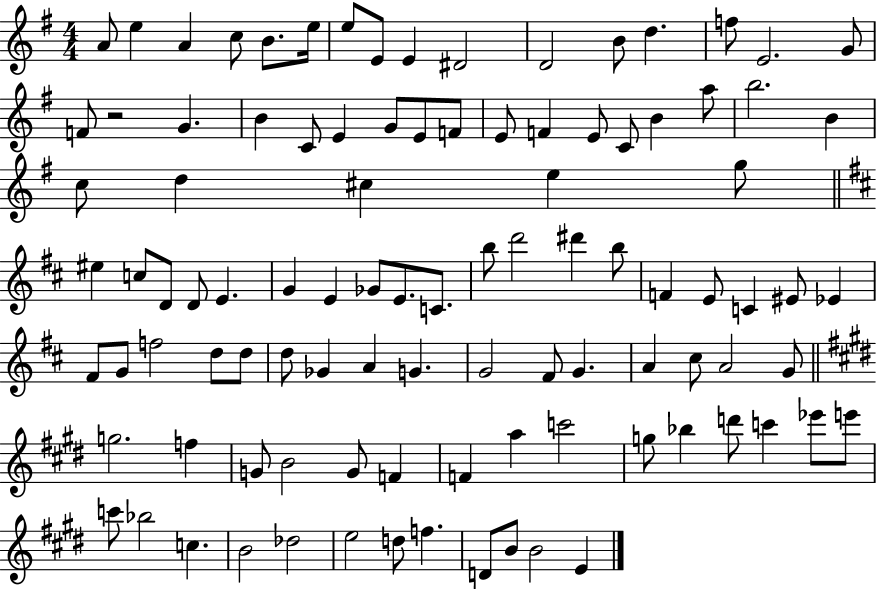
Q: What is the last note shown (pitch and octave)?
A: E4